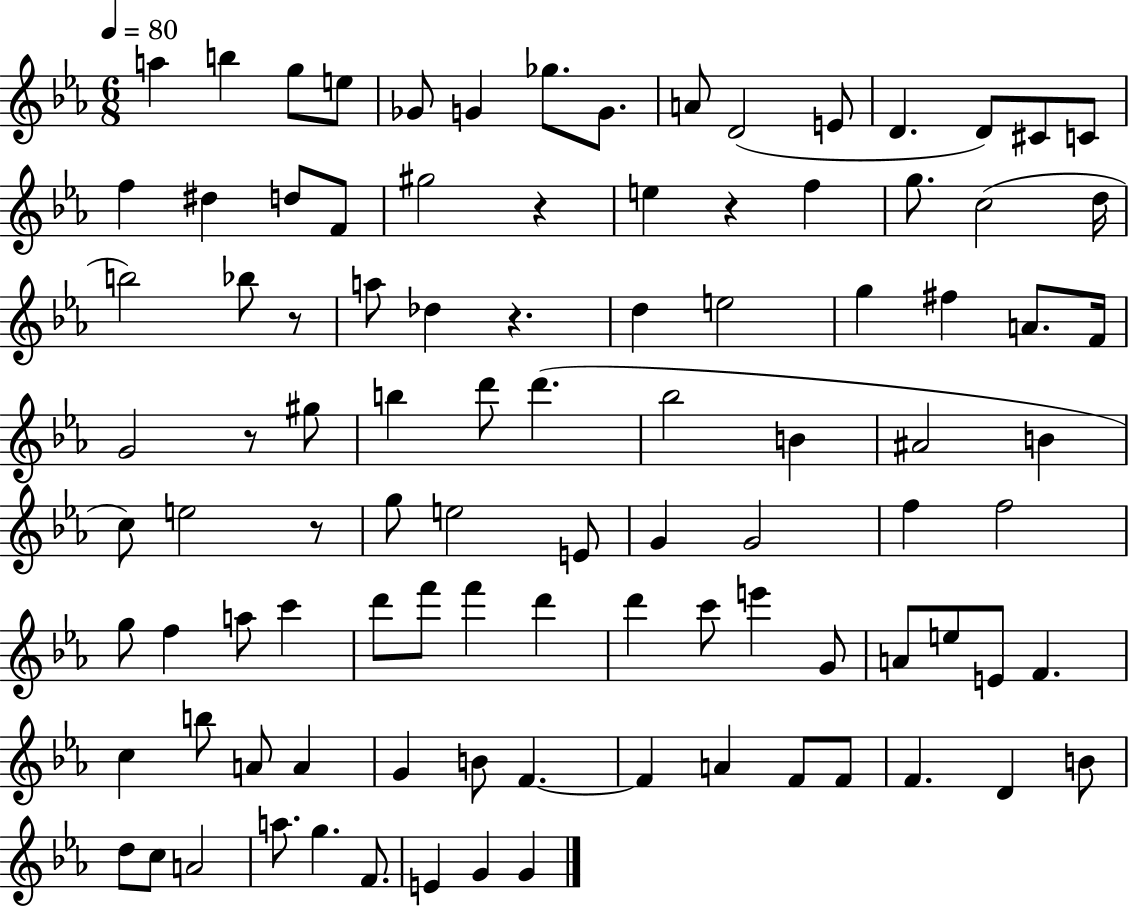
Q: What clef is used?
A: treble